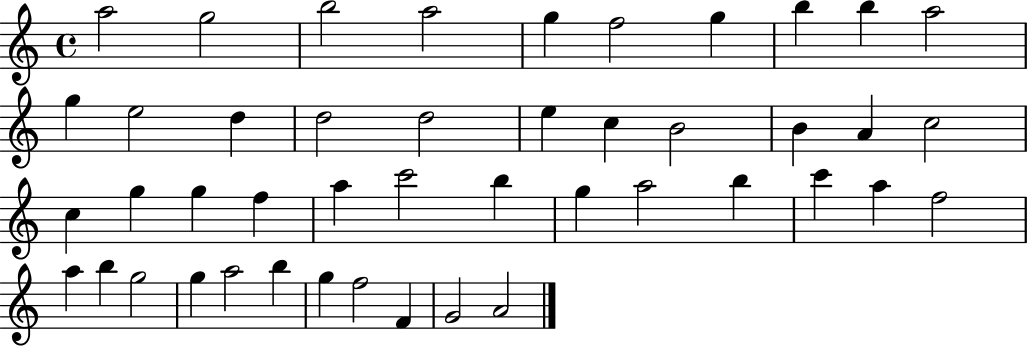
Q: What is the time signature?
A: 4/4